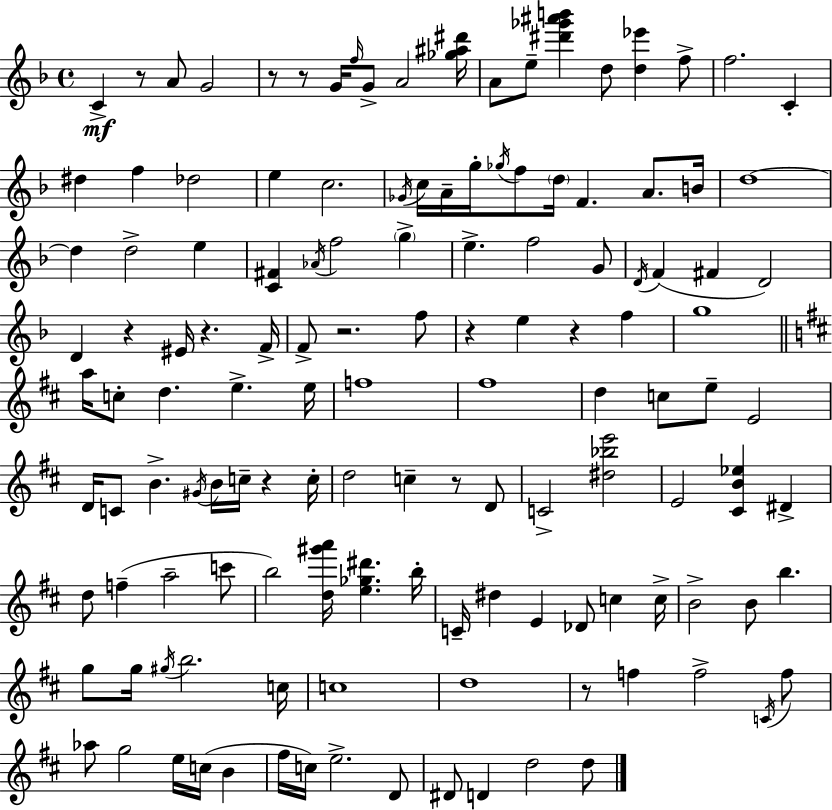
{
  \clef treble
  \time 4/4
  \defaultTimeSignature
  \key d \minor
  c'4->\mf r8 a'8 g'2 | r8 r8 g'16 \grace { f''16 } g'8-> a'2 <ges'' ais'' dis'''>16 | a'8 e''8-- <dis''' ges''' ais''' b'''>4 d''8 <d'' ees'''>4 f''8-> | f''2. c'4-. | \break dis''4 f''4 des''2 | e''4 c''2. | \acciaccatura { ges'16 } c''16 a'16-- g''16-. \acciaccatura { ges''16 } f''8 \parenthesize d''16 f'4. a'8. b'16 | d''1~ | \break d''4 d''2-> e''4 | <c' fis'>4 \acciaccatura { aes'16 } f''2 \parenthesize g''4-> | e''4.-> f''2 g'8 | \acciaccatura { d'16 } f'4( fis'4 d'2) | \break d'4 r4 eis'16 r4. f'16-> | f'8-> r2. f''8 | r4 e''4 r4 f''4 | g''1 | \break \bar "||" \break \key d \major a''16 c''8-. d''4. e''4.-> e''16 | f''1 | fis''1 | d''4 c''8 e''8-- e'2 | \break d'16 c'8 b'4.-> \acciaccatura { gis'16 } b'16 c''16-- r4 c''16-. | d''2 c''4-- r8 d'8 | c'2-> <dis'' bes'' e'''>2 | e'2 <cis' b' ees''>4 dis'4-> | \break d''8 f''4--( a''2-- c'''8 | b''2) <d'' gis''' a'''>16 <e'' ges'' dis'''>4. b''16-. | c'16-- dis''4 e'4 des'8 c''4 c''16-> | b'2-> b'8 b''4. | \break g''8 g''16 \acciaccatura { gis''16 } b''2. c''16 | c''1 | d''1 | r8 f''4 f''2-> \acciaccatura { c'16 } f''8 | \break aes''8 g''2 e''16 c''16( b'4 | fis''16 c''16) e''2.-> d'8 | dis'8 d'4 d''2 d''8 | \bar "|."
}